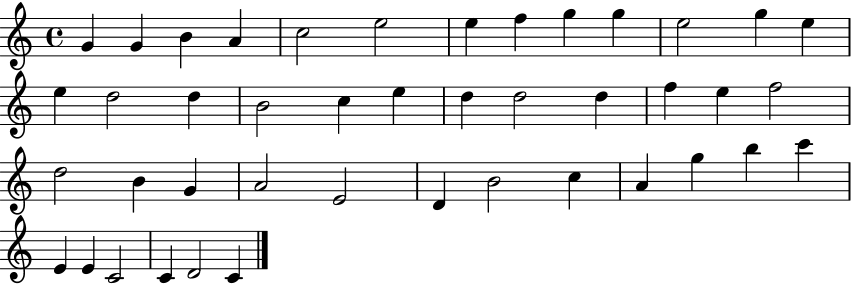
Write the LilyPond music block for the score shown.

{
  \clef treble
  \time 4/4
  \defaultTimeSignature
  \key c \major
  g'4 g'4 b'4 a'4 | c''2 e''2 | e''4 f''4 g''4 g''4 | e''2 g''4 e''4 | \break e''4 d''2 d''4 | b'2 c''4 e''4 | d''4 d''2 d''4 | f''4 e''4 f''2 | \break d''2 b'4 g'4 | a'2 e'2 | d'4 b'2 c''4 | a'4 g''4 b''4 c'''4 | \break e'4 e'4 c'2 | c'4 d'2 c'4 | \bar "|."
}